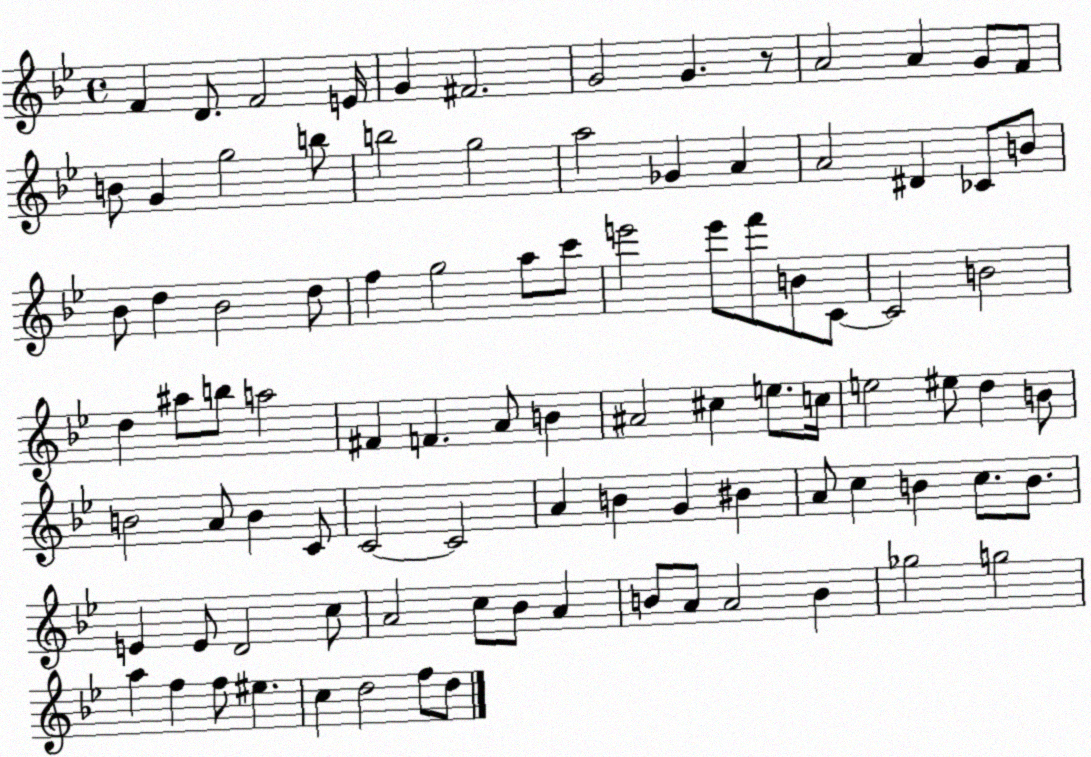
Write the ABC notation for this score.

X:1
T:
M:C
L:1/8
K:Bb
F2 D3/2 F4 =E/2 | G2 ^F6 | G4 G3 z | A4 A2 G F |
=B G2 g4 =b | =b4 g4 | a4 _G2 A2 | A4 ^D2 _C =B |
B d2 B4 d | f2 g4 a c' | =e'4 =e' f' =B C- | C4 =B4 |
d2 ^a =b =a4 | ^F2 =F3 A =B2 | ^A4 ^c2 =e3/2 =c/2 | =e4 ^e d2 =B |
=B4 A =B2 C | C4- C4 | A2 =B2 G2 ^B2 | A c2 =B2 c3/2 =B3/2 |
=E2 =E D4 c | A4 c B A2 | =B A A4 =B2 | _g4 =g4 |
a2 f2 f ^e3 | c2 d4 f d |]